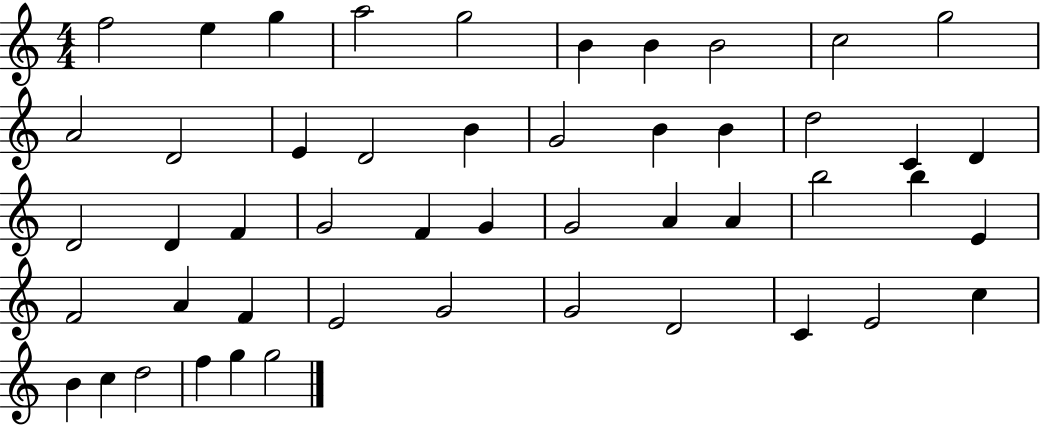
F5/h E5/q G5/q A5/h G5/h B4/q B4/q B4/h C5/h G5/h A4/h D4/h E4/q D4/h B4/q G4/h B4/q B4/q D5/h C4/q D4/q D4/h D4/q F4/q G4/h F4/q G4/q G4/h A4/q A4/q B5/h B5/q E4/q F4/h A4/q F4/q E4/h G4/h G4/h D4/h C4/q E4/h C5/q B4/q C5/q D5/h F5/q G5/q G5/h